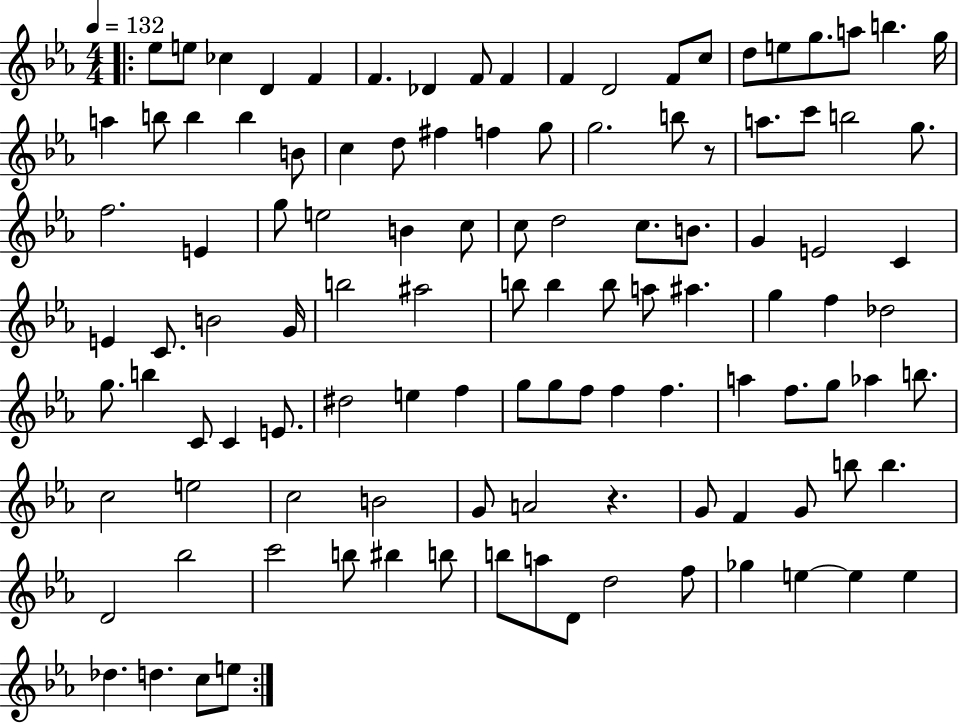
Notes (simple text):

Eb5/e E5/e Cb5/q D4/q F4/q F4/q. Db4/q F4/e F4/q F4/q D4/h F4/e C5/e D5/e E5/e G5/e. A5/e B5/q. G5/s A5/q B5/e B5/q B5/q B4/e C5/q D5/e F#5/q F5/q G5/e G5/h. B5/e R/e A5/e. C6/e B5/h G5/e. F5/h. E4/q G5/e E5/h B4/q C5/e C5/e D5/h C5/e. B4/e. G4/q E4/h C4/q E4/q C4/e. B4/h G4/s B5/h A#5/h B5/e B5/q B5/e A5/e A#5/q. G5/q F5/q Db5/h G5/e. B5/q C4/e C4/q E4/e. D#5/h E5/q F5/q G5/e G5/e F5/e F5/q F5/q. A5/q F5/e. G5/e Ab5/q B5/e. C5/h E5/h C5/h B4/h G4/e A4/h R/q. G4/e F4/q G4/e B5/e B5/q. D4/h Bb5/h C6/h B5/e B#5/q B5/e B5/e A5/e D4/e D5/h F5/e Gb5/q E5/q E5/q E5/q Db5/q. D5/q. C5/e E5/e